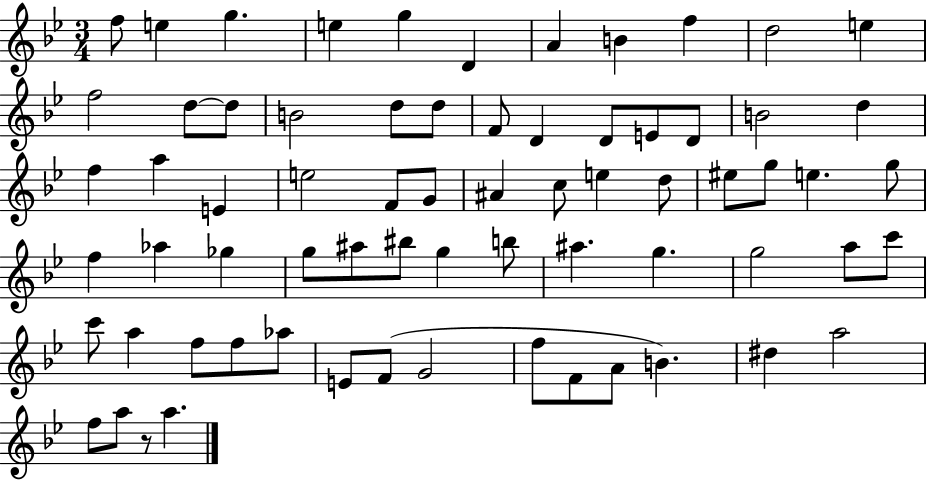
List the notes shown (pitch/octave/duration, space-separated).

F5/e E5/q G5/q. E5/q G5/q D4/q A4/q B4/q F5/q D5/h E5/q F5/h D5/e D5/e B4/h D5/e D5/e F4/e D4/q D4/e E4/e D4/e B4/h D5/q F5/q A5/q E4/q E5/h F4/e G4/e A#4/q C5/e E5/q D5/e E#5/e G5/e E5/q. G5/e F5/q Ab5/q Gb5/q G5/e A#5/e B#5/e G5/q B5/e A#5/q. G5/q. G5/h A5/e C6/e C6/e A5/q F5/e F5/e Ab5/e E4/e F4/e G4/h F5/e F4/e A4/e B4/q. D#5/q A5/h F5/e A5/e R/e A5/q.